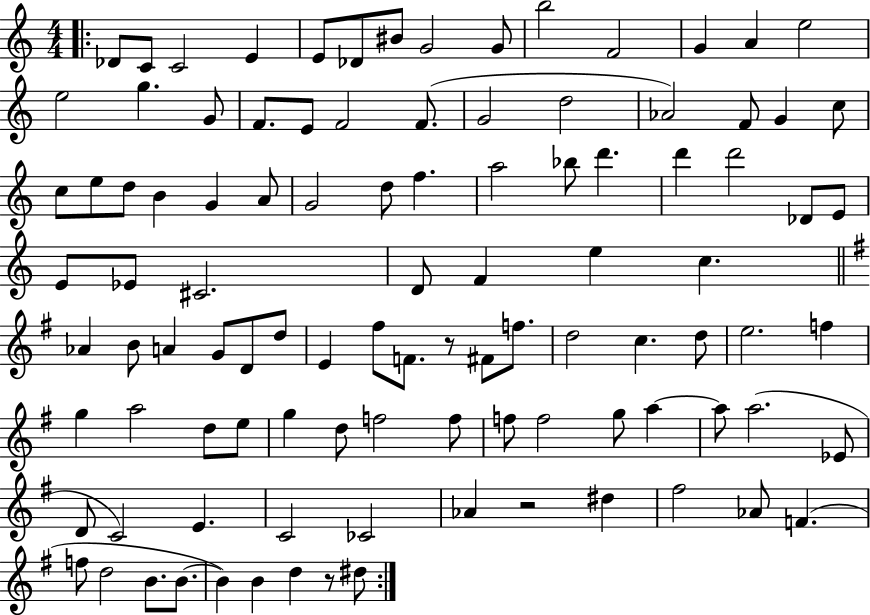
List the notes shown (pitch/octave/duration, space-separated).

Db4/e C4/e C4/h E4/q E4/e Db4/e B#4/e G4/h G4/e B5/h F4/h G4/q A4/q E5/h E5/h G5/q. G4/e F4/e. E4/e F4/h F4/e. G4/h D5/h Ab4/h F4/e G4/q C5/e C5/e E5/e D5/e B4/q G4/q A4/e G4/h D5/e F5/q. A5/h Bb5/e D6/q. D6/q D6/h Db4/e E4/e E4/e Eb4/e C#4/h. D4/e F4/q E5/q C5/q. Ab4/q B4/e A4/q G4/e D4/e D5/e E4/q F#5/e F4/e. R/e F#4/e F5/e. D5/h C5/q. D5/e E5/h. F5/q G5/q A5/h D5/e E5/e G5/q D5/e F5/h F5/e F5/e F5/h G5/e A5/q A5/e A5/h. Eb4/e D4/e C4/h E4/q. C4/h Cb4/h Ab4/q R/h D#5/q F#5/h Ab4/e F4/q. F5/e D5/h B4/e. B4/e. B4/q B4/q D5/q R/e D#5/e